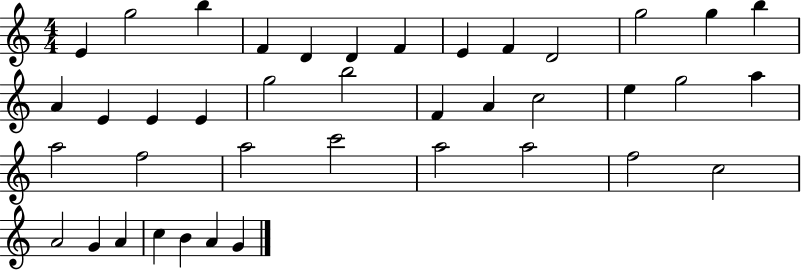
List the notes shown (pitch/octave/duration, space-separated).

E4/q G5/h B5/q F4/q D4/q D4/q F4/q E4/q F4/q D4/h G5/h G5/q B5/q A4/q E4/q E4/q E4/q G5/h B5/h F4/q A4/q C5/h E5/q G5/h A5/q A5/h F5/h A5/h C6/h A5/h A5/h F5/h C5/h A4/h G4/q A4/q C5/q B4/q A4/q G4/q